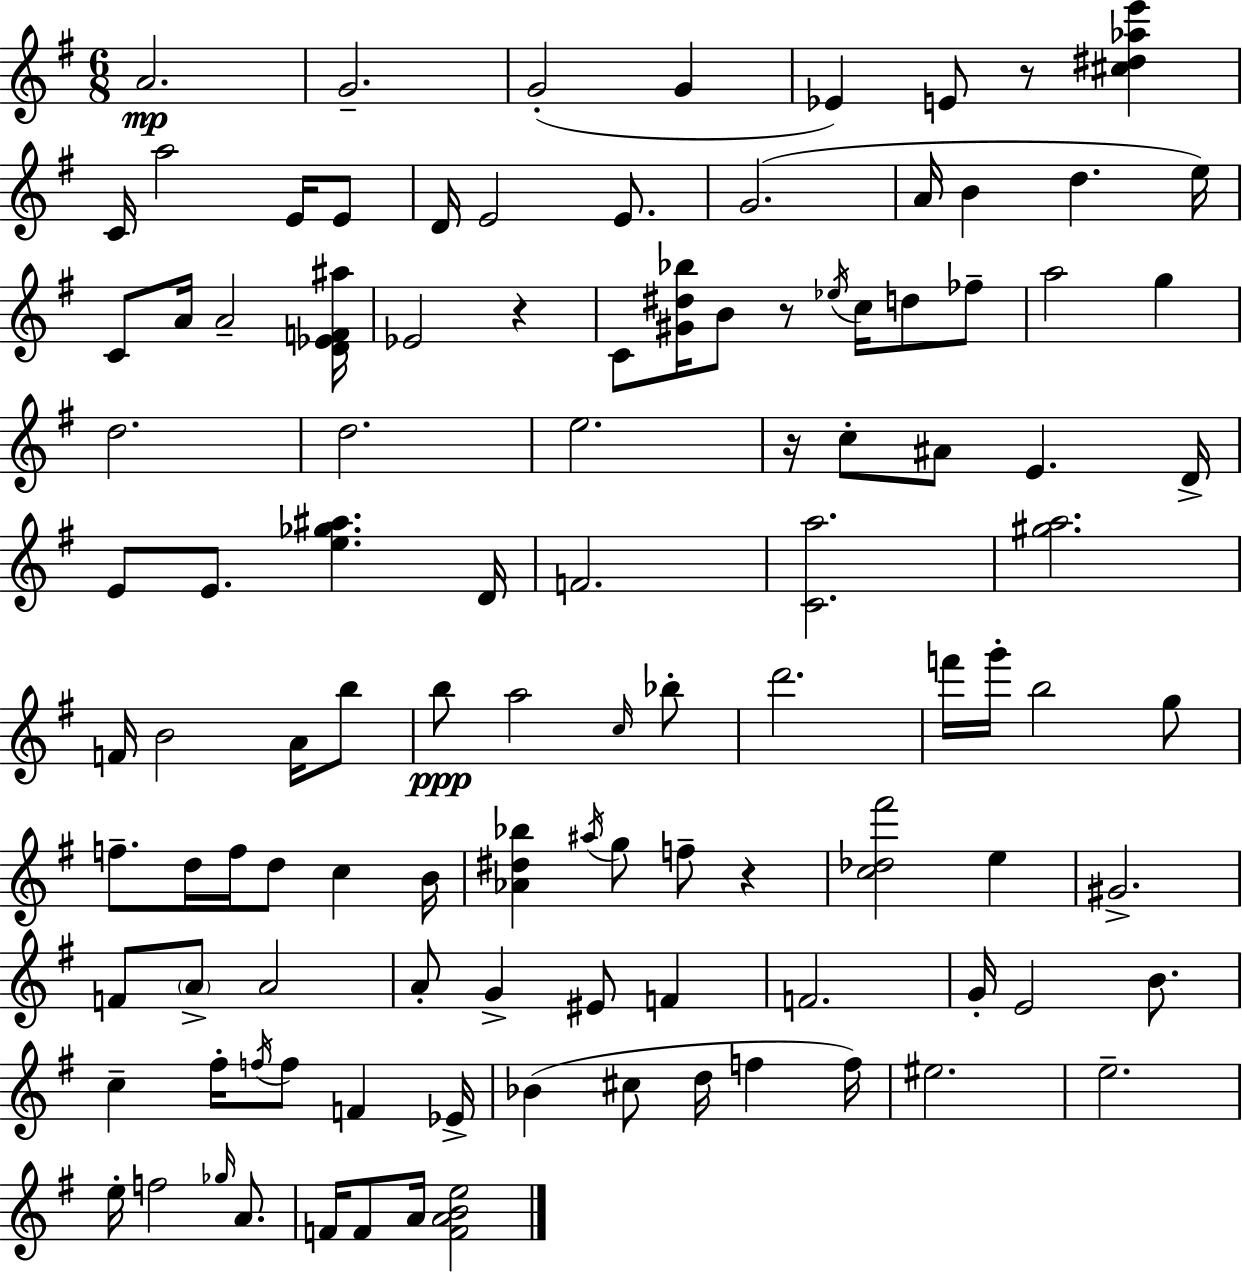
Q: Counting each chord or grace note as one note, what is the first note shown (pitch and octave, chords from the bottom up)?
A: A4